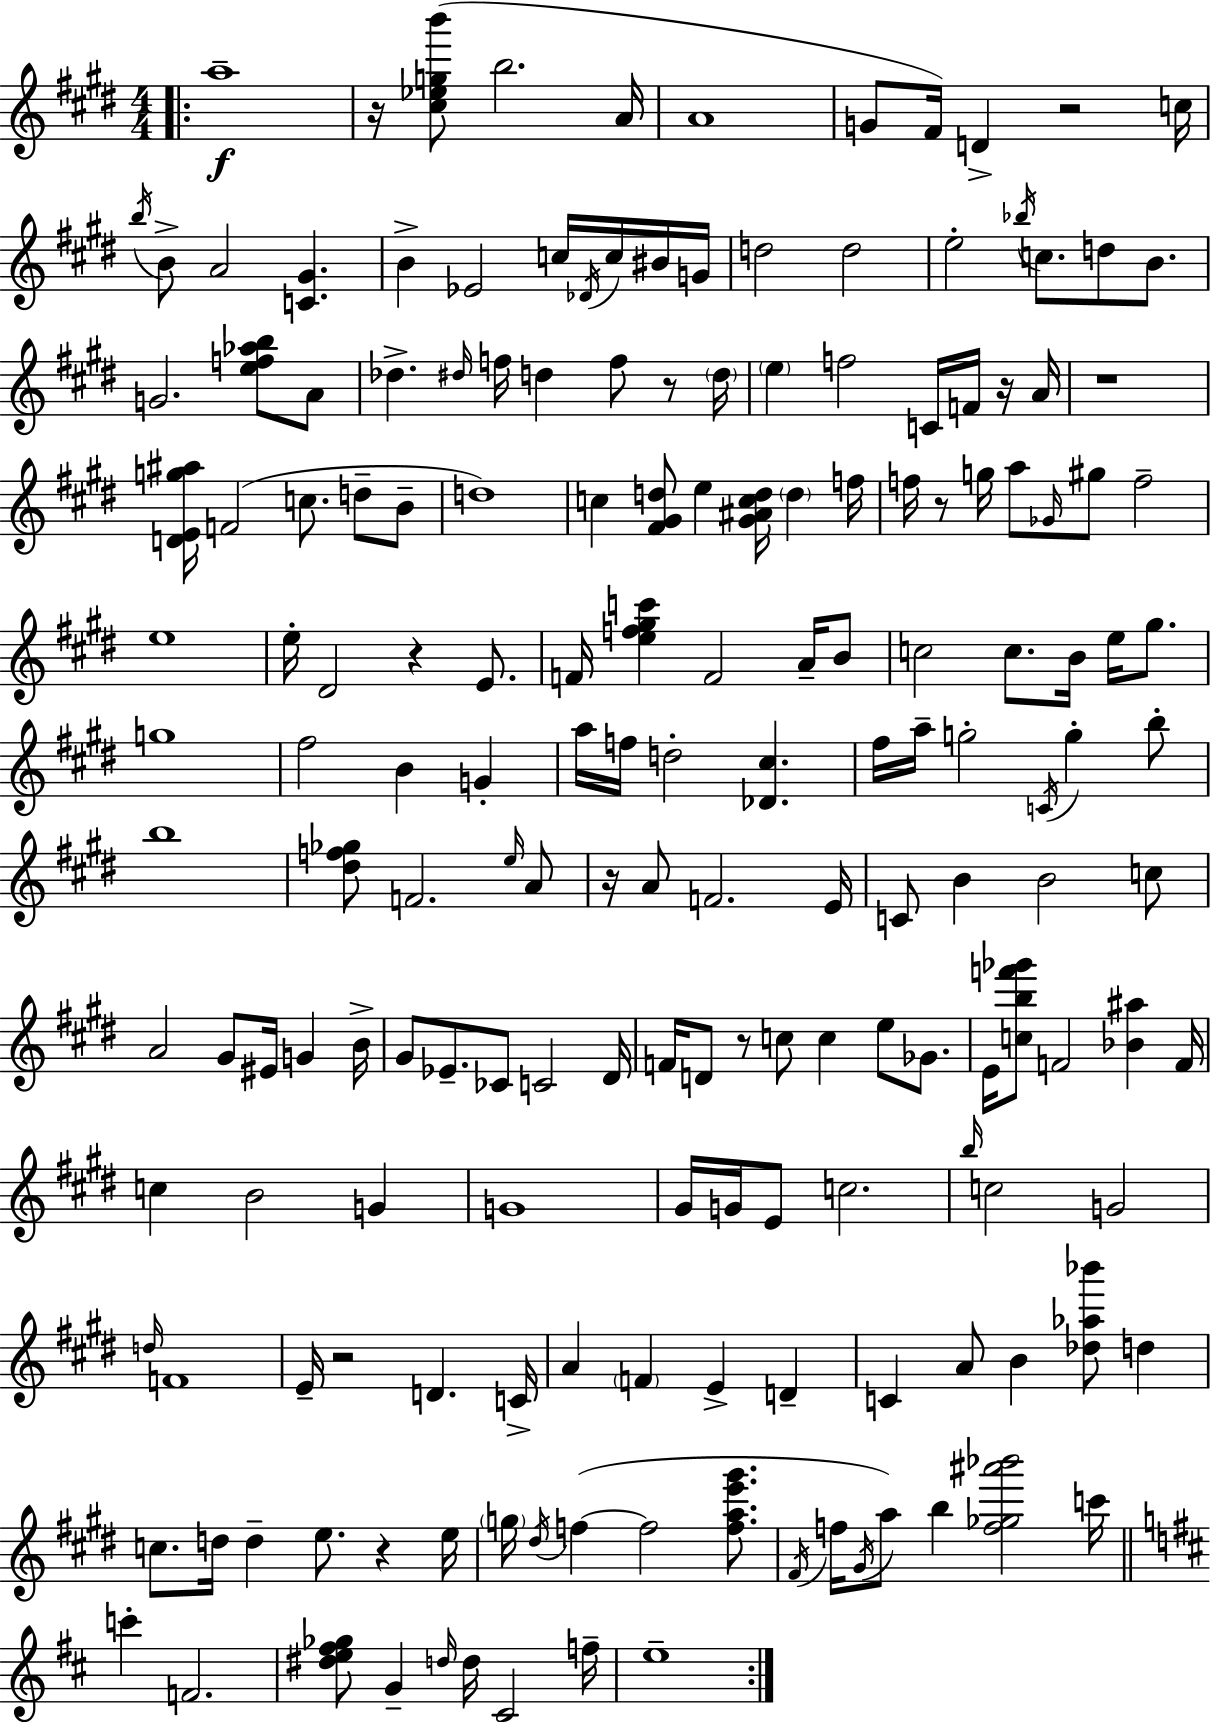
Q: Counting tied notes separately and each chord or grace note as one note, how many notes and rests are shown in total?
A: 182